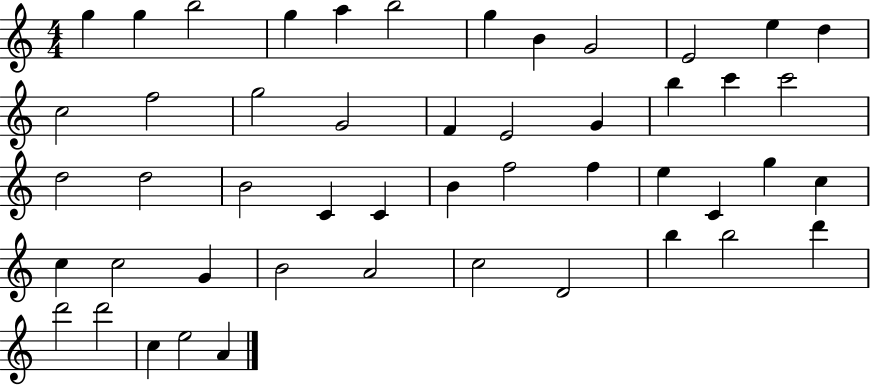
X:1
T:
M:4/4
L:1/8
K:C
g2 g2 b4 | g2 a2 b4 | g2 B2 G4 | E4 e2 d2 |
c4 f4 | g4 G4 | F2 E4 G2 | b2 c'2 c'4 |
d4 d4 | B4 C2 C2 | B2 f4 f2 | e2 C2 g2 c2 |
c2 c4 G2 | B4 A4 | c4 D4 | b2 b4 d'2 |
d'4 d'4 | c2 e4 A2 |]